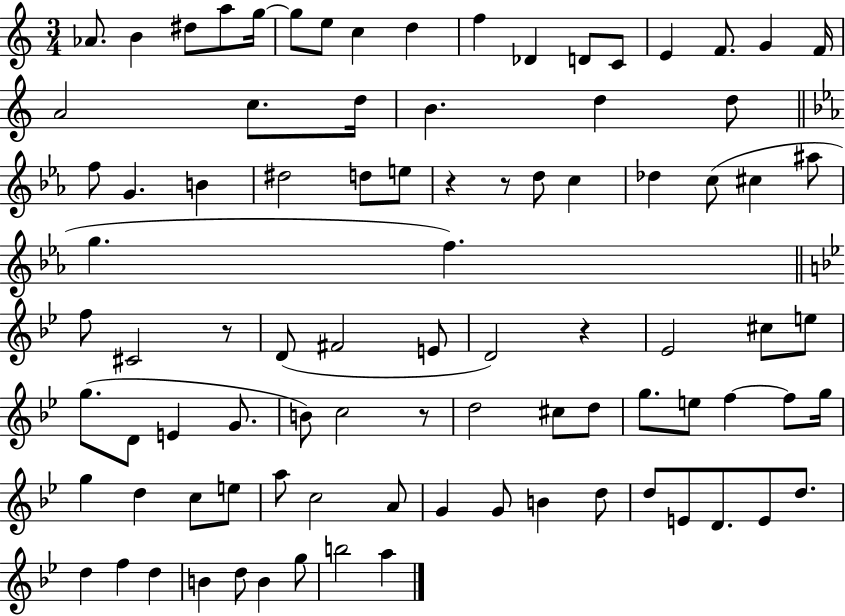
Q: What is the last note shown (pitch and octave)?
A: A5